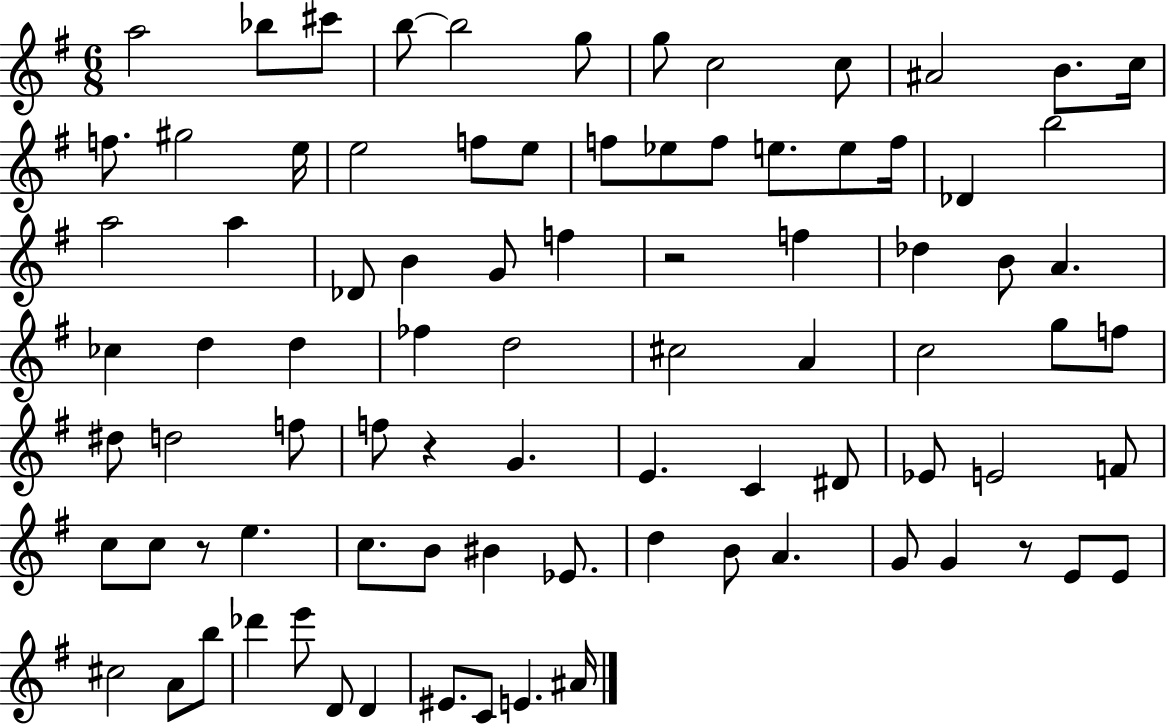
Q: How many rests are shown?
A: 4